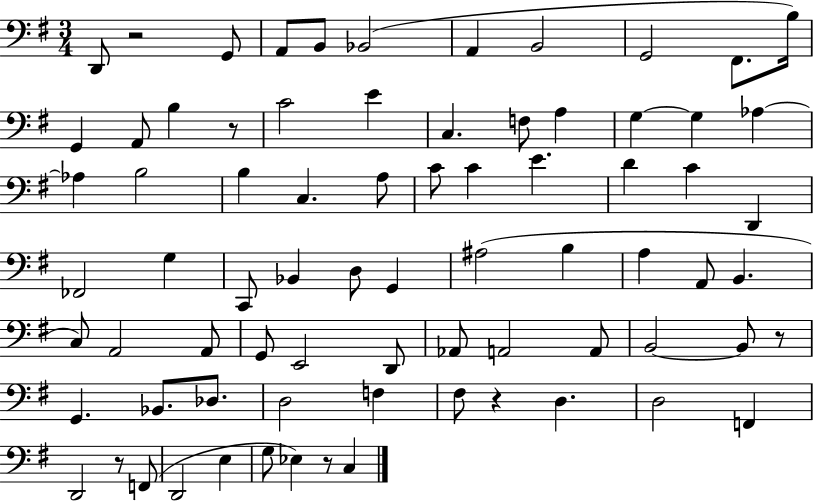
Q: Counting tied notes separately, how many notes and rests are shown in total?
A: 76